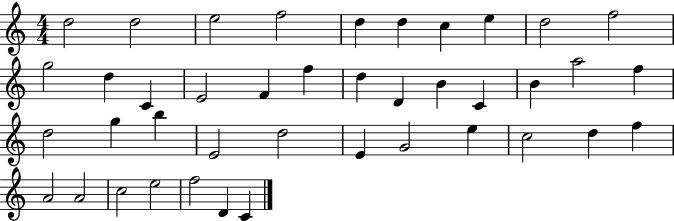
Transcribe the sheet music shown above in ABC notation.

X:1
T:
M:4/4
L:1/8
K:C
d4 d4 | e4 f4 | d2 d2 c2 e2 | d4 f4 |
g4 d2 C2 | E4 F2 f2 | d2 D2 B2 C2 | B2 a4 f2 |
d4 g2 b2 | E4 d4 | E2 G4 e2 | c4 d2 f2 |
A4 A4 | c4 e4 | f4 D2 C2 |]